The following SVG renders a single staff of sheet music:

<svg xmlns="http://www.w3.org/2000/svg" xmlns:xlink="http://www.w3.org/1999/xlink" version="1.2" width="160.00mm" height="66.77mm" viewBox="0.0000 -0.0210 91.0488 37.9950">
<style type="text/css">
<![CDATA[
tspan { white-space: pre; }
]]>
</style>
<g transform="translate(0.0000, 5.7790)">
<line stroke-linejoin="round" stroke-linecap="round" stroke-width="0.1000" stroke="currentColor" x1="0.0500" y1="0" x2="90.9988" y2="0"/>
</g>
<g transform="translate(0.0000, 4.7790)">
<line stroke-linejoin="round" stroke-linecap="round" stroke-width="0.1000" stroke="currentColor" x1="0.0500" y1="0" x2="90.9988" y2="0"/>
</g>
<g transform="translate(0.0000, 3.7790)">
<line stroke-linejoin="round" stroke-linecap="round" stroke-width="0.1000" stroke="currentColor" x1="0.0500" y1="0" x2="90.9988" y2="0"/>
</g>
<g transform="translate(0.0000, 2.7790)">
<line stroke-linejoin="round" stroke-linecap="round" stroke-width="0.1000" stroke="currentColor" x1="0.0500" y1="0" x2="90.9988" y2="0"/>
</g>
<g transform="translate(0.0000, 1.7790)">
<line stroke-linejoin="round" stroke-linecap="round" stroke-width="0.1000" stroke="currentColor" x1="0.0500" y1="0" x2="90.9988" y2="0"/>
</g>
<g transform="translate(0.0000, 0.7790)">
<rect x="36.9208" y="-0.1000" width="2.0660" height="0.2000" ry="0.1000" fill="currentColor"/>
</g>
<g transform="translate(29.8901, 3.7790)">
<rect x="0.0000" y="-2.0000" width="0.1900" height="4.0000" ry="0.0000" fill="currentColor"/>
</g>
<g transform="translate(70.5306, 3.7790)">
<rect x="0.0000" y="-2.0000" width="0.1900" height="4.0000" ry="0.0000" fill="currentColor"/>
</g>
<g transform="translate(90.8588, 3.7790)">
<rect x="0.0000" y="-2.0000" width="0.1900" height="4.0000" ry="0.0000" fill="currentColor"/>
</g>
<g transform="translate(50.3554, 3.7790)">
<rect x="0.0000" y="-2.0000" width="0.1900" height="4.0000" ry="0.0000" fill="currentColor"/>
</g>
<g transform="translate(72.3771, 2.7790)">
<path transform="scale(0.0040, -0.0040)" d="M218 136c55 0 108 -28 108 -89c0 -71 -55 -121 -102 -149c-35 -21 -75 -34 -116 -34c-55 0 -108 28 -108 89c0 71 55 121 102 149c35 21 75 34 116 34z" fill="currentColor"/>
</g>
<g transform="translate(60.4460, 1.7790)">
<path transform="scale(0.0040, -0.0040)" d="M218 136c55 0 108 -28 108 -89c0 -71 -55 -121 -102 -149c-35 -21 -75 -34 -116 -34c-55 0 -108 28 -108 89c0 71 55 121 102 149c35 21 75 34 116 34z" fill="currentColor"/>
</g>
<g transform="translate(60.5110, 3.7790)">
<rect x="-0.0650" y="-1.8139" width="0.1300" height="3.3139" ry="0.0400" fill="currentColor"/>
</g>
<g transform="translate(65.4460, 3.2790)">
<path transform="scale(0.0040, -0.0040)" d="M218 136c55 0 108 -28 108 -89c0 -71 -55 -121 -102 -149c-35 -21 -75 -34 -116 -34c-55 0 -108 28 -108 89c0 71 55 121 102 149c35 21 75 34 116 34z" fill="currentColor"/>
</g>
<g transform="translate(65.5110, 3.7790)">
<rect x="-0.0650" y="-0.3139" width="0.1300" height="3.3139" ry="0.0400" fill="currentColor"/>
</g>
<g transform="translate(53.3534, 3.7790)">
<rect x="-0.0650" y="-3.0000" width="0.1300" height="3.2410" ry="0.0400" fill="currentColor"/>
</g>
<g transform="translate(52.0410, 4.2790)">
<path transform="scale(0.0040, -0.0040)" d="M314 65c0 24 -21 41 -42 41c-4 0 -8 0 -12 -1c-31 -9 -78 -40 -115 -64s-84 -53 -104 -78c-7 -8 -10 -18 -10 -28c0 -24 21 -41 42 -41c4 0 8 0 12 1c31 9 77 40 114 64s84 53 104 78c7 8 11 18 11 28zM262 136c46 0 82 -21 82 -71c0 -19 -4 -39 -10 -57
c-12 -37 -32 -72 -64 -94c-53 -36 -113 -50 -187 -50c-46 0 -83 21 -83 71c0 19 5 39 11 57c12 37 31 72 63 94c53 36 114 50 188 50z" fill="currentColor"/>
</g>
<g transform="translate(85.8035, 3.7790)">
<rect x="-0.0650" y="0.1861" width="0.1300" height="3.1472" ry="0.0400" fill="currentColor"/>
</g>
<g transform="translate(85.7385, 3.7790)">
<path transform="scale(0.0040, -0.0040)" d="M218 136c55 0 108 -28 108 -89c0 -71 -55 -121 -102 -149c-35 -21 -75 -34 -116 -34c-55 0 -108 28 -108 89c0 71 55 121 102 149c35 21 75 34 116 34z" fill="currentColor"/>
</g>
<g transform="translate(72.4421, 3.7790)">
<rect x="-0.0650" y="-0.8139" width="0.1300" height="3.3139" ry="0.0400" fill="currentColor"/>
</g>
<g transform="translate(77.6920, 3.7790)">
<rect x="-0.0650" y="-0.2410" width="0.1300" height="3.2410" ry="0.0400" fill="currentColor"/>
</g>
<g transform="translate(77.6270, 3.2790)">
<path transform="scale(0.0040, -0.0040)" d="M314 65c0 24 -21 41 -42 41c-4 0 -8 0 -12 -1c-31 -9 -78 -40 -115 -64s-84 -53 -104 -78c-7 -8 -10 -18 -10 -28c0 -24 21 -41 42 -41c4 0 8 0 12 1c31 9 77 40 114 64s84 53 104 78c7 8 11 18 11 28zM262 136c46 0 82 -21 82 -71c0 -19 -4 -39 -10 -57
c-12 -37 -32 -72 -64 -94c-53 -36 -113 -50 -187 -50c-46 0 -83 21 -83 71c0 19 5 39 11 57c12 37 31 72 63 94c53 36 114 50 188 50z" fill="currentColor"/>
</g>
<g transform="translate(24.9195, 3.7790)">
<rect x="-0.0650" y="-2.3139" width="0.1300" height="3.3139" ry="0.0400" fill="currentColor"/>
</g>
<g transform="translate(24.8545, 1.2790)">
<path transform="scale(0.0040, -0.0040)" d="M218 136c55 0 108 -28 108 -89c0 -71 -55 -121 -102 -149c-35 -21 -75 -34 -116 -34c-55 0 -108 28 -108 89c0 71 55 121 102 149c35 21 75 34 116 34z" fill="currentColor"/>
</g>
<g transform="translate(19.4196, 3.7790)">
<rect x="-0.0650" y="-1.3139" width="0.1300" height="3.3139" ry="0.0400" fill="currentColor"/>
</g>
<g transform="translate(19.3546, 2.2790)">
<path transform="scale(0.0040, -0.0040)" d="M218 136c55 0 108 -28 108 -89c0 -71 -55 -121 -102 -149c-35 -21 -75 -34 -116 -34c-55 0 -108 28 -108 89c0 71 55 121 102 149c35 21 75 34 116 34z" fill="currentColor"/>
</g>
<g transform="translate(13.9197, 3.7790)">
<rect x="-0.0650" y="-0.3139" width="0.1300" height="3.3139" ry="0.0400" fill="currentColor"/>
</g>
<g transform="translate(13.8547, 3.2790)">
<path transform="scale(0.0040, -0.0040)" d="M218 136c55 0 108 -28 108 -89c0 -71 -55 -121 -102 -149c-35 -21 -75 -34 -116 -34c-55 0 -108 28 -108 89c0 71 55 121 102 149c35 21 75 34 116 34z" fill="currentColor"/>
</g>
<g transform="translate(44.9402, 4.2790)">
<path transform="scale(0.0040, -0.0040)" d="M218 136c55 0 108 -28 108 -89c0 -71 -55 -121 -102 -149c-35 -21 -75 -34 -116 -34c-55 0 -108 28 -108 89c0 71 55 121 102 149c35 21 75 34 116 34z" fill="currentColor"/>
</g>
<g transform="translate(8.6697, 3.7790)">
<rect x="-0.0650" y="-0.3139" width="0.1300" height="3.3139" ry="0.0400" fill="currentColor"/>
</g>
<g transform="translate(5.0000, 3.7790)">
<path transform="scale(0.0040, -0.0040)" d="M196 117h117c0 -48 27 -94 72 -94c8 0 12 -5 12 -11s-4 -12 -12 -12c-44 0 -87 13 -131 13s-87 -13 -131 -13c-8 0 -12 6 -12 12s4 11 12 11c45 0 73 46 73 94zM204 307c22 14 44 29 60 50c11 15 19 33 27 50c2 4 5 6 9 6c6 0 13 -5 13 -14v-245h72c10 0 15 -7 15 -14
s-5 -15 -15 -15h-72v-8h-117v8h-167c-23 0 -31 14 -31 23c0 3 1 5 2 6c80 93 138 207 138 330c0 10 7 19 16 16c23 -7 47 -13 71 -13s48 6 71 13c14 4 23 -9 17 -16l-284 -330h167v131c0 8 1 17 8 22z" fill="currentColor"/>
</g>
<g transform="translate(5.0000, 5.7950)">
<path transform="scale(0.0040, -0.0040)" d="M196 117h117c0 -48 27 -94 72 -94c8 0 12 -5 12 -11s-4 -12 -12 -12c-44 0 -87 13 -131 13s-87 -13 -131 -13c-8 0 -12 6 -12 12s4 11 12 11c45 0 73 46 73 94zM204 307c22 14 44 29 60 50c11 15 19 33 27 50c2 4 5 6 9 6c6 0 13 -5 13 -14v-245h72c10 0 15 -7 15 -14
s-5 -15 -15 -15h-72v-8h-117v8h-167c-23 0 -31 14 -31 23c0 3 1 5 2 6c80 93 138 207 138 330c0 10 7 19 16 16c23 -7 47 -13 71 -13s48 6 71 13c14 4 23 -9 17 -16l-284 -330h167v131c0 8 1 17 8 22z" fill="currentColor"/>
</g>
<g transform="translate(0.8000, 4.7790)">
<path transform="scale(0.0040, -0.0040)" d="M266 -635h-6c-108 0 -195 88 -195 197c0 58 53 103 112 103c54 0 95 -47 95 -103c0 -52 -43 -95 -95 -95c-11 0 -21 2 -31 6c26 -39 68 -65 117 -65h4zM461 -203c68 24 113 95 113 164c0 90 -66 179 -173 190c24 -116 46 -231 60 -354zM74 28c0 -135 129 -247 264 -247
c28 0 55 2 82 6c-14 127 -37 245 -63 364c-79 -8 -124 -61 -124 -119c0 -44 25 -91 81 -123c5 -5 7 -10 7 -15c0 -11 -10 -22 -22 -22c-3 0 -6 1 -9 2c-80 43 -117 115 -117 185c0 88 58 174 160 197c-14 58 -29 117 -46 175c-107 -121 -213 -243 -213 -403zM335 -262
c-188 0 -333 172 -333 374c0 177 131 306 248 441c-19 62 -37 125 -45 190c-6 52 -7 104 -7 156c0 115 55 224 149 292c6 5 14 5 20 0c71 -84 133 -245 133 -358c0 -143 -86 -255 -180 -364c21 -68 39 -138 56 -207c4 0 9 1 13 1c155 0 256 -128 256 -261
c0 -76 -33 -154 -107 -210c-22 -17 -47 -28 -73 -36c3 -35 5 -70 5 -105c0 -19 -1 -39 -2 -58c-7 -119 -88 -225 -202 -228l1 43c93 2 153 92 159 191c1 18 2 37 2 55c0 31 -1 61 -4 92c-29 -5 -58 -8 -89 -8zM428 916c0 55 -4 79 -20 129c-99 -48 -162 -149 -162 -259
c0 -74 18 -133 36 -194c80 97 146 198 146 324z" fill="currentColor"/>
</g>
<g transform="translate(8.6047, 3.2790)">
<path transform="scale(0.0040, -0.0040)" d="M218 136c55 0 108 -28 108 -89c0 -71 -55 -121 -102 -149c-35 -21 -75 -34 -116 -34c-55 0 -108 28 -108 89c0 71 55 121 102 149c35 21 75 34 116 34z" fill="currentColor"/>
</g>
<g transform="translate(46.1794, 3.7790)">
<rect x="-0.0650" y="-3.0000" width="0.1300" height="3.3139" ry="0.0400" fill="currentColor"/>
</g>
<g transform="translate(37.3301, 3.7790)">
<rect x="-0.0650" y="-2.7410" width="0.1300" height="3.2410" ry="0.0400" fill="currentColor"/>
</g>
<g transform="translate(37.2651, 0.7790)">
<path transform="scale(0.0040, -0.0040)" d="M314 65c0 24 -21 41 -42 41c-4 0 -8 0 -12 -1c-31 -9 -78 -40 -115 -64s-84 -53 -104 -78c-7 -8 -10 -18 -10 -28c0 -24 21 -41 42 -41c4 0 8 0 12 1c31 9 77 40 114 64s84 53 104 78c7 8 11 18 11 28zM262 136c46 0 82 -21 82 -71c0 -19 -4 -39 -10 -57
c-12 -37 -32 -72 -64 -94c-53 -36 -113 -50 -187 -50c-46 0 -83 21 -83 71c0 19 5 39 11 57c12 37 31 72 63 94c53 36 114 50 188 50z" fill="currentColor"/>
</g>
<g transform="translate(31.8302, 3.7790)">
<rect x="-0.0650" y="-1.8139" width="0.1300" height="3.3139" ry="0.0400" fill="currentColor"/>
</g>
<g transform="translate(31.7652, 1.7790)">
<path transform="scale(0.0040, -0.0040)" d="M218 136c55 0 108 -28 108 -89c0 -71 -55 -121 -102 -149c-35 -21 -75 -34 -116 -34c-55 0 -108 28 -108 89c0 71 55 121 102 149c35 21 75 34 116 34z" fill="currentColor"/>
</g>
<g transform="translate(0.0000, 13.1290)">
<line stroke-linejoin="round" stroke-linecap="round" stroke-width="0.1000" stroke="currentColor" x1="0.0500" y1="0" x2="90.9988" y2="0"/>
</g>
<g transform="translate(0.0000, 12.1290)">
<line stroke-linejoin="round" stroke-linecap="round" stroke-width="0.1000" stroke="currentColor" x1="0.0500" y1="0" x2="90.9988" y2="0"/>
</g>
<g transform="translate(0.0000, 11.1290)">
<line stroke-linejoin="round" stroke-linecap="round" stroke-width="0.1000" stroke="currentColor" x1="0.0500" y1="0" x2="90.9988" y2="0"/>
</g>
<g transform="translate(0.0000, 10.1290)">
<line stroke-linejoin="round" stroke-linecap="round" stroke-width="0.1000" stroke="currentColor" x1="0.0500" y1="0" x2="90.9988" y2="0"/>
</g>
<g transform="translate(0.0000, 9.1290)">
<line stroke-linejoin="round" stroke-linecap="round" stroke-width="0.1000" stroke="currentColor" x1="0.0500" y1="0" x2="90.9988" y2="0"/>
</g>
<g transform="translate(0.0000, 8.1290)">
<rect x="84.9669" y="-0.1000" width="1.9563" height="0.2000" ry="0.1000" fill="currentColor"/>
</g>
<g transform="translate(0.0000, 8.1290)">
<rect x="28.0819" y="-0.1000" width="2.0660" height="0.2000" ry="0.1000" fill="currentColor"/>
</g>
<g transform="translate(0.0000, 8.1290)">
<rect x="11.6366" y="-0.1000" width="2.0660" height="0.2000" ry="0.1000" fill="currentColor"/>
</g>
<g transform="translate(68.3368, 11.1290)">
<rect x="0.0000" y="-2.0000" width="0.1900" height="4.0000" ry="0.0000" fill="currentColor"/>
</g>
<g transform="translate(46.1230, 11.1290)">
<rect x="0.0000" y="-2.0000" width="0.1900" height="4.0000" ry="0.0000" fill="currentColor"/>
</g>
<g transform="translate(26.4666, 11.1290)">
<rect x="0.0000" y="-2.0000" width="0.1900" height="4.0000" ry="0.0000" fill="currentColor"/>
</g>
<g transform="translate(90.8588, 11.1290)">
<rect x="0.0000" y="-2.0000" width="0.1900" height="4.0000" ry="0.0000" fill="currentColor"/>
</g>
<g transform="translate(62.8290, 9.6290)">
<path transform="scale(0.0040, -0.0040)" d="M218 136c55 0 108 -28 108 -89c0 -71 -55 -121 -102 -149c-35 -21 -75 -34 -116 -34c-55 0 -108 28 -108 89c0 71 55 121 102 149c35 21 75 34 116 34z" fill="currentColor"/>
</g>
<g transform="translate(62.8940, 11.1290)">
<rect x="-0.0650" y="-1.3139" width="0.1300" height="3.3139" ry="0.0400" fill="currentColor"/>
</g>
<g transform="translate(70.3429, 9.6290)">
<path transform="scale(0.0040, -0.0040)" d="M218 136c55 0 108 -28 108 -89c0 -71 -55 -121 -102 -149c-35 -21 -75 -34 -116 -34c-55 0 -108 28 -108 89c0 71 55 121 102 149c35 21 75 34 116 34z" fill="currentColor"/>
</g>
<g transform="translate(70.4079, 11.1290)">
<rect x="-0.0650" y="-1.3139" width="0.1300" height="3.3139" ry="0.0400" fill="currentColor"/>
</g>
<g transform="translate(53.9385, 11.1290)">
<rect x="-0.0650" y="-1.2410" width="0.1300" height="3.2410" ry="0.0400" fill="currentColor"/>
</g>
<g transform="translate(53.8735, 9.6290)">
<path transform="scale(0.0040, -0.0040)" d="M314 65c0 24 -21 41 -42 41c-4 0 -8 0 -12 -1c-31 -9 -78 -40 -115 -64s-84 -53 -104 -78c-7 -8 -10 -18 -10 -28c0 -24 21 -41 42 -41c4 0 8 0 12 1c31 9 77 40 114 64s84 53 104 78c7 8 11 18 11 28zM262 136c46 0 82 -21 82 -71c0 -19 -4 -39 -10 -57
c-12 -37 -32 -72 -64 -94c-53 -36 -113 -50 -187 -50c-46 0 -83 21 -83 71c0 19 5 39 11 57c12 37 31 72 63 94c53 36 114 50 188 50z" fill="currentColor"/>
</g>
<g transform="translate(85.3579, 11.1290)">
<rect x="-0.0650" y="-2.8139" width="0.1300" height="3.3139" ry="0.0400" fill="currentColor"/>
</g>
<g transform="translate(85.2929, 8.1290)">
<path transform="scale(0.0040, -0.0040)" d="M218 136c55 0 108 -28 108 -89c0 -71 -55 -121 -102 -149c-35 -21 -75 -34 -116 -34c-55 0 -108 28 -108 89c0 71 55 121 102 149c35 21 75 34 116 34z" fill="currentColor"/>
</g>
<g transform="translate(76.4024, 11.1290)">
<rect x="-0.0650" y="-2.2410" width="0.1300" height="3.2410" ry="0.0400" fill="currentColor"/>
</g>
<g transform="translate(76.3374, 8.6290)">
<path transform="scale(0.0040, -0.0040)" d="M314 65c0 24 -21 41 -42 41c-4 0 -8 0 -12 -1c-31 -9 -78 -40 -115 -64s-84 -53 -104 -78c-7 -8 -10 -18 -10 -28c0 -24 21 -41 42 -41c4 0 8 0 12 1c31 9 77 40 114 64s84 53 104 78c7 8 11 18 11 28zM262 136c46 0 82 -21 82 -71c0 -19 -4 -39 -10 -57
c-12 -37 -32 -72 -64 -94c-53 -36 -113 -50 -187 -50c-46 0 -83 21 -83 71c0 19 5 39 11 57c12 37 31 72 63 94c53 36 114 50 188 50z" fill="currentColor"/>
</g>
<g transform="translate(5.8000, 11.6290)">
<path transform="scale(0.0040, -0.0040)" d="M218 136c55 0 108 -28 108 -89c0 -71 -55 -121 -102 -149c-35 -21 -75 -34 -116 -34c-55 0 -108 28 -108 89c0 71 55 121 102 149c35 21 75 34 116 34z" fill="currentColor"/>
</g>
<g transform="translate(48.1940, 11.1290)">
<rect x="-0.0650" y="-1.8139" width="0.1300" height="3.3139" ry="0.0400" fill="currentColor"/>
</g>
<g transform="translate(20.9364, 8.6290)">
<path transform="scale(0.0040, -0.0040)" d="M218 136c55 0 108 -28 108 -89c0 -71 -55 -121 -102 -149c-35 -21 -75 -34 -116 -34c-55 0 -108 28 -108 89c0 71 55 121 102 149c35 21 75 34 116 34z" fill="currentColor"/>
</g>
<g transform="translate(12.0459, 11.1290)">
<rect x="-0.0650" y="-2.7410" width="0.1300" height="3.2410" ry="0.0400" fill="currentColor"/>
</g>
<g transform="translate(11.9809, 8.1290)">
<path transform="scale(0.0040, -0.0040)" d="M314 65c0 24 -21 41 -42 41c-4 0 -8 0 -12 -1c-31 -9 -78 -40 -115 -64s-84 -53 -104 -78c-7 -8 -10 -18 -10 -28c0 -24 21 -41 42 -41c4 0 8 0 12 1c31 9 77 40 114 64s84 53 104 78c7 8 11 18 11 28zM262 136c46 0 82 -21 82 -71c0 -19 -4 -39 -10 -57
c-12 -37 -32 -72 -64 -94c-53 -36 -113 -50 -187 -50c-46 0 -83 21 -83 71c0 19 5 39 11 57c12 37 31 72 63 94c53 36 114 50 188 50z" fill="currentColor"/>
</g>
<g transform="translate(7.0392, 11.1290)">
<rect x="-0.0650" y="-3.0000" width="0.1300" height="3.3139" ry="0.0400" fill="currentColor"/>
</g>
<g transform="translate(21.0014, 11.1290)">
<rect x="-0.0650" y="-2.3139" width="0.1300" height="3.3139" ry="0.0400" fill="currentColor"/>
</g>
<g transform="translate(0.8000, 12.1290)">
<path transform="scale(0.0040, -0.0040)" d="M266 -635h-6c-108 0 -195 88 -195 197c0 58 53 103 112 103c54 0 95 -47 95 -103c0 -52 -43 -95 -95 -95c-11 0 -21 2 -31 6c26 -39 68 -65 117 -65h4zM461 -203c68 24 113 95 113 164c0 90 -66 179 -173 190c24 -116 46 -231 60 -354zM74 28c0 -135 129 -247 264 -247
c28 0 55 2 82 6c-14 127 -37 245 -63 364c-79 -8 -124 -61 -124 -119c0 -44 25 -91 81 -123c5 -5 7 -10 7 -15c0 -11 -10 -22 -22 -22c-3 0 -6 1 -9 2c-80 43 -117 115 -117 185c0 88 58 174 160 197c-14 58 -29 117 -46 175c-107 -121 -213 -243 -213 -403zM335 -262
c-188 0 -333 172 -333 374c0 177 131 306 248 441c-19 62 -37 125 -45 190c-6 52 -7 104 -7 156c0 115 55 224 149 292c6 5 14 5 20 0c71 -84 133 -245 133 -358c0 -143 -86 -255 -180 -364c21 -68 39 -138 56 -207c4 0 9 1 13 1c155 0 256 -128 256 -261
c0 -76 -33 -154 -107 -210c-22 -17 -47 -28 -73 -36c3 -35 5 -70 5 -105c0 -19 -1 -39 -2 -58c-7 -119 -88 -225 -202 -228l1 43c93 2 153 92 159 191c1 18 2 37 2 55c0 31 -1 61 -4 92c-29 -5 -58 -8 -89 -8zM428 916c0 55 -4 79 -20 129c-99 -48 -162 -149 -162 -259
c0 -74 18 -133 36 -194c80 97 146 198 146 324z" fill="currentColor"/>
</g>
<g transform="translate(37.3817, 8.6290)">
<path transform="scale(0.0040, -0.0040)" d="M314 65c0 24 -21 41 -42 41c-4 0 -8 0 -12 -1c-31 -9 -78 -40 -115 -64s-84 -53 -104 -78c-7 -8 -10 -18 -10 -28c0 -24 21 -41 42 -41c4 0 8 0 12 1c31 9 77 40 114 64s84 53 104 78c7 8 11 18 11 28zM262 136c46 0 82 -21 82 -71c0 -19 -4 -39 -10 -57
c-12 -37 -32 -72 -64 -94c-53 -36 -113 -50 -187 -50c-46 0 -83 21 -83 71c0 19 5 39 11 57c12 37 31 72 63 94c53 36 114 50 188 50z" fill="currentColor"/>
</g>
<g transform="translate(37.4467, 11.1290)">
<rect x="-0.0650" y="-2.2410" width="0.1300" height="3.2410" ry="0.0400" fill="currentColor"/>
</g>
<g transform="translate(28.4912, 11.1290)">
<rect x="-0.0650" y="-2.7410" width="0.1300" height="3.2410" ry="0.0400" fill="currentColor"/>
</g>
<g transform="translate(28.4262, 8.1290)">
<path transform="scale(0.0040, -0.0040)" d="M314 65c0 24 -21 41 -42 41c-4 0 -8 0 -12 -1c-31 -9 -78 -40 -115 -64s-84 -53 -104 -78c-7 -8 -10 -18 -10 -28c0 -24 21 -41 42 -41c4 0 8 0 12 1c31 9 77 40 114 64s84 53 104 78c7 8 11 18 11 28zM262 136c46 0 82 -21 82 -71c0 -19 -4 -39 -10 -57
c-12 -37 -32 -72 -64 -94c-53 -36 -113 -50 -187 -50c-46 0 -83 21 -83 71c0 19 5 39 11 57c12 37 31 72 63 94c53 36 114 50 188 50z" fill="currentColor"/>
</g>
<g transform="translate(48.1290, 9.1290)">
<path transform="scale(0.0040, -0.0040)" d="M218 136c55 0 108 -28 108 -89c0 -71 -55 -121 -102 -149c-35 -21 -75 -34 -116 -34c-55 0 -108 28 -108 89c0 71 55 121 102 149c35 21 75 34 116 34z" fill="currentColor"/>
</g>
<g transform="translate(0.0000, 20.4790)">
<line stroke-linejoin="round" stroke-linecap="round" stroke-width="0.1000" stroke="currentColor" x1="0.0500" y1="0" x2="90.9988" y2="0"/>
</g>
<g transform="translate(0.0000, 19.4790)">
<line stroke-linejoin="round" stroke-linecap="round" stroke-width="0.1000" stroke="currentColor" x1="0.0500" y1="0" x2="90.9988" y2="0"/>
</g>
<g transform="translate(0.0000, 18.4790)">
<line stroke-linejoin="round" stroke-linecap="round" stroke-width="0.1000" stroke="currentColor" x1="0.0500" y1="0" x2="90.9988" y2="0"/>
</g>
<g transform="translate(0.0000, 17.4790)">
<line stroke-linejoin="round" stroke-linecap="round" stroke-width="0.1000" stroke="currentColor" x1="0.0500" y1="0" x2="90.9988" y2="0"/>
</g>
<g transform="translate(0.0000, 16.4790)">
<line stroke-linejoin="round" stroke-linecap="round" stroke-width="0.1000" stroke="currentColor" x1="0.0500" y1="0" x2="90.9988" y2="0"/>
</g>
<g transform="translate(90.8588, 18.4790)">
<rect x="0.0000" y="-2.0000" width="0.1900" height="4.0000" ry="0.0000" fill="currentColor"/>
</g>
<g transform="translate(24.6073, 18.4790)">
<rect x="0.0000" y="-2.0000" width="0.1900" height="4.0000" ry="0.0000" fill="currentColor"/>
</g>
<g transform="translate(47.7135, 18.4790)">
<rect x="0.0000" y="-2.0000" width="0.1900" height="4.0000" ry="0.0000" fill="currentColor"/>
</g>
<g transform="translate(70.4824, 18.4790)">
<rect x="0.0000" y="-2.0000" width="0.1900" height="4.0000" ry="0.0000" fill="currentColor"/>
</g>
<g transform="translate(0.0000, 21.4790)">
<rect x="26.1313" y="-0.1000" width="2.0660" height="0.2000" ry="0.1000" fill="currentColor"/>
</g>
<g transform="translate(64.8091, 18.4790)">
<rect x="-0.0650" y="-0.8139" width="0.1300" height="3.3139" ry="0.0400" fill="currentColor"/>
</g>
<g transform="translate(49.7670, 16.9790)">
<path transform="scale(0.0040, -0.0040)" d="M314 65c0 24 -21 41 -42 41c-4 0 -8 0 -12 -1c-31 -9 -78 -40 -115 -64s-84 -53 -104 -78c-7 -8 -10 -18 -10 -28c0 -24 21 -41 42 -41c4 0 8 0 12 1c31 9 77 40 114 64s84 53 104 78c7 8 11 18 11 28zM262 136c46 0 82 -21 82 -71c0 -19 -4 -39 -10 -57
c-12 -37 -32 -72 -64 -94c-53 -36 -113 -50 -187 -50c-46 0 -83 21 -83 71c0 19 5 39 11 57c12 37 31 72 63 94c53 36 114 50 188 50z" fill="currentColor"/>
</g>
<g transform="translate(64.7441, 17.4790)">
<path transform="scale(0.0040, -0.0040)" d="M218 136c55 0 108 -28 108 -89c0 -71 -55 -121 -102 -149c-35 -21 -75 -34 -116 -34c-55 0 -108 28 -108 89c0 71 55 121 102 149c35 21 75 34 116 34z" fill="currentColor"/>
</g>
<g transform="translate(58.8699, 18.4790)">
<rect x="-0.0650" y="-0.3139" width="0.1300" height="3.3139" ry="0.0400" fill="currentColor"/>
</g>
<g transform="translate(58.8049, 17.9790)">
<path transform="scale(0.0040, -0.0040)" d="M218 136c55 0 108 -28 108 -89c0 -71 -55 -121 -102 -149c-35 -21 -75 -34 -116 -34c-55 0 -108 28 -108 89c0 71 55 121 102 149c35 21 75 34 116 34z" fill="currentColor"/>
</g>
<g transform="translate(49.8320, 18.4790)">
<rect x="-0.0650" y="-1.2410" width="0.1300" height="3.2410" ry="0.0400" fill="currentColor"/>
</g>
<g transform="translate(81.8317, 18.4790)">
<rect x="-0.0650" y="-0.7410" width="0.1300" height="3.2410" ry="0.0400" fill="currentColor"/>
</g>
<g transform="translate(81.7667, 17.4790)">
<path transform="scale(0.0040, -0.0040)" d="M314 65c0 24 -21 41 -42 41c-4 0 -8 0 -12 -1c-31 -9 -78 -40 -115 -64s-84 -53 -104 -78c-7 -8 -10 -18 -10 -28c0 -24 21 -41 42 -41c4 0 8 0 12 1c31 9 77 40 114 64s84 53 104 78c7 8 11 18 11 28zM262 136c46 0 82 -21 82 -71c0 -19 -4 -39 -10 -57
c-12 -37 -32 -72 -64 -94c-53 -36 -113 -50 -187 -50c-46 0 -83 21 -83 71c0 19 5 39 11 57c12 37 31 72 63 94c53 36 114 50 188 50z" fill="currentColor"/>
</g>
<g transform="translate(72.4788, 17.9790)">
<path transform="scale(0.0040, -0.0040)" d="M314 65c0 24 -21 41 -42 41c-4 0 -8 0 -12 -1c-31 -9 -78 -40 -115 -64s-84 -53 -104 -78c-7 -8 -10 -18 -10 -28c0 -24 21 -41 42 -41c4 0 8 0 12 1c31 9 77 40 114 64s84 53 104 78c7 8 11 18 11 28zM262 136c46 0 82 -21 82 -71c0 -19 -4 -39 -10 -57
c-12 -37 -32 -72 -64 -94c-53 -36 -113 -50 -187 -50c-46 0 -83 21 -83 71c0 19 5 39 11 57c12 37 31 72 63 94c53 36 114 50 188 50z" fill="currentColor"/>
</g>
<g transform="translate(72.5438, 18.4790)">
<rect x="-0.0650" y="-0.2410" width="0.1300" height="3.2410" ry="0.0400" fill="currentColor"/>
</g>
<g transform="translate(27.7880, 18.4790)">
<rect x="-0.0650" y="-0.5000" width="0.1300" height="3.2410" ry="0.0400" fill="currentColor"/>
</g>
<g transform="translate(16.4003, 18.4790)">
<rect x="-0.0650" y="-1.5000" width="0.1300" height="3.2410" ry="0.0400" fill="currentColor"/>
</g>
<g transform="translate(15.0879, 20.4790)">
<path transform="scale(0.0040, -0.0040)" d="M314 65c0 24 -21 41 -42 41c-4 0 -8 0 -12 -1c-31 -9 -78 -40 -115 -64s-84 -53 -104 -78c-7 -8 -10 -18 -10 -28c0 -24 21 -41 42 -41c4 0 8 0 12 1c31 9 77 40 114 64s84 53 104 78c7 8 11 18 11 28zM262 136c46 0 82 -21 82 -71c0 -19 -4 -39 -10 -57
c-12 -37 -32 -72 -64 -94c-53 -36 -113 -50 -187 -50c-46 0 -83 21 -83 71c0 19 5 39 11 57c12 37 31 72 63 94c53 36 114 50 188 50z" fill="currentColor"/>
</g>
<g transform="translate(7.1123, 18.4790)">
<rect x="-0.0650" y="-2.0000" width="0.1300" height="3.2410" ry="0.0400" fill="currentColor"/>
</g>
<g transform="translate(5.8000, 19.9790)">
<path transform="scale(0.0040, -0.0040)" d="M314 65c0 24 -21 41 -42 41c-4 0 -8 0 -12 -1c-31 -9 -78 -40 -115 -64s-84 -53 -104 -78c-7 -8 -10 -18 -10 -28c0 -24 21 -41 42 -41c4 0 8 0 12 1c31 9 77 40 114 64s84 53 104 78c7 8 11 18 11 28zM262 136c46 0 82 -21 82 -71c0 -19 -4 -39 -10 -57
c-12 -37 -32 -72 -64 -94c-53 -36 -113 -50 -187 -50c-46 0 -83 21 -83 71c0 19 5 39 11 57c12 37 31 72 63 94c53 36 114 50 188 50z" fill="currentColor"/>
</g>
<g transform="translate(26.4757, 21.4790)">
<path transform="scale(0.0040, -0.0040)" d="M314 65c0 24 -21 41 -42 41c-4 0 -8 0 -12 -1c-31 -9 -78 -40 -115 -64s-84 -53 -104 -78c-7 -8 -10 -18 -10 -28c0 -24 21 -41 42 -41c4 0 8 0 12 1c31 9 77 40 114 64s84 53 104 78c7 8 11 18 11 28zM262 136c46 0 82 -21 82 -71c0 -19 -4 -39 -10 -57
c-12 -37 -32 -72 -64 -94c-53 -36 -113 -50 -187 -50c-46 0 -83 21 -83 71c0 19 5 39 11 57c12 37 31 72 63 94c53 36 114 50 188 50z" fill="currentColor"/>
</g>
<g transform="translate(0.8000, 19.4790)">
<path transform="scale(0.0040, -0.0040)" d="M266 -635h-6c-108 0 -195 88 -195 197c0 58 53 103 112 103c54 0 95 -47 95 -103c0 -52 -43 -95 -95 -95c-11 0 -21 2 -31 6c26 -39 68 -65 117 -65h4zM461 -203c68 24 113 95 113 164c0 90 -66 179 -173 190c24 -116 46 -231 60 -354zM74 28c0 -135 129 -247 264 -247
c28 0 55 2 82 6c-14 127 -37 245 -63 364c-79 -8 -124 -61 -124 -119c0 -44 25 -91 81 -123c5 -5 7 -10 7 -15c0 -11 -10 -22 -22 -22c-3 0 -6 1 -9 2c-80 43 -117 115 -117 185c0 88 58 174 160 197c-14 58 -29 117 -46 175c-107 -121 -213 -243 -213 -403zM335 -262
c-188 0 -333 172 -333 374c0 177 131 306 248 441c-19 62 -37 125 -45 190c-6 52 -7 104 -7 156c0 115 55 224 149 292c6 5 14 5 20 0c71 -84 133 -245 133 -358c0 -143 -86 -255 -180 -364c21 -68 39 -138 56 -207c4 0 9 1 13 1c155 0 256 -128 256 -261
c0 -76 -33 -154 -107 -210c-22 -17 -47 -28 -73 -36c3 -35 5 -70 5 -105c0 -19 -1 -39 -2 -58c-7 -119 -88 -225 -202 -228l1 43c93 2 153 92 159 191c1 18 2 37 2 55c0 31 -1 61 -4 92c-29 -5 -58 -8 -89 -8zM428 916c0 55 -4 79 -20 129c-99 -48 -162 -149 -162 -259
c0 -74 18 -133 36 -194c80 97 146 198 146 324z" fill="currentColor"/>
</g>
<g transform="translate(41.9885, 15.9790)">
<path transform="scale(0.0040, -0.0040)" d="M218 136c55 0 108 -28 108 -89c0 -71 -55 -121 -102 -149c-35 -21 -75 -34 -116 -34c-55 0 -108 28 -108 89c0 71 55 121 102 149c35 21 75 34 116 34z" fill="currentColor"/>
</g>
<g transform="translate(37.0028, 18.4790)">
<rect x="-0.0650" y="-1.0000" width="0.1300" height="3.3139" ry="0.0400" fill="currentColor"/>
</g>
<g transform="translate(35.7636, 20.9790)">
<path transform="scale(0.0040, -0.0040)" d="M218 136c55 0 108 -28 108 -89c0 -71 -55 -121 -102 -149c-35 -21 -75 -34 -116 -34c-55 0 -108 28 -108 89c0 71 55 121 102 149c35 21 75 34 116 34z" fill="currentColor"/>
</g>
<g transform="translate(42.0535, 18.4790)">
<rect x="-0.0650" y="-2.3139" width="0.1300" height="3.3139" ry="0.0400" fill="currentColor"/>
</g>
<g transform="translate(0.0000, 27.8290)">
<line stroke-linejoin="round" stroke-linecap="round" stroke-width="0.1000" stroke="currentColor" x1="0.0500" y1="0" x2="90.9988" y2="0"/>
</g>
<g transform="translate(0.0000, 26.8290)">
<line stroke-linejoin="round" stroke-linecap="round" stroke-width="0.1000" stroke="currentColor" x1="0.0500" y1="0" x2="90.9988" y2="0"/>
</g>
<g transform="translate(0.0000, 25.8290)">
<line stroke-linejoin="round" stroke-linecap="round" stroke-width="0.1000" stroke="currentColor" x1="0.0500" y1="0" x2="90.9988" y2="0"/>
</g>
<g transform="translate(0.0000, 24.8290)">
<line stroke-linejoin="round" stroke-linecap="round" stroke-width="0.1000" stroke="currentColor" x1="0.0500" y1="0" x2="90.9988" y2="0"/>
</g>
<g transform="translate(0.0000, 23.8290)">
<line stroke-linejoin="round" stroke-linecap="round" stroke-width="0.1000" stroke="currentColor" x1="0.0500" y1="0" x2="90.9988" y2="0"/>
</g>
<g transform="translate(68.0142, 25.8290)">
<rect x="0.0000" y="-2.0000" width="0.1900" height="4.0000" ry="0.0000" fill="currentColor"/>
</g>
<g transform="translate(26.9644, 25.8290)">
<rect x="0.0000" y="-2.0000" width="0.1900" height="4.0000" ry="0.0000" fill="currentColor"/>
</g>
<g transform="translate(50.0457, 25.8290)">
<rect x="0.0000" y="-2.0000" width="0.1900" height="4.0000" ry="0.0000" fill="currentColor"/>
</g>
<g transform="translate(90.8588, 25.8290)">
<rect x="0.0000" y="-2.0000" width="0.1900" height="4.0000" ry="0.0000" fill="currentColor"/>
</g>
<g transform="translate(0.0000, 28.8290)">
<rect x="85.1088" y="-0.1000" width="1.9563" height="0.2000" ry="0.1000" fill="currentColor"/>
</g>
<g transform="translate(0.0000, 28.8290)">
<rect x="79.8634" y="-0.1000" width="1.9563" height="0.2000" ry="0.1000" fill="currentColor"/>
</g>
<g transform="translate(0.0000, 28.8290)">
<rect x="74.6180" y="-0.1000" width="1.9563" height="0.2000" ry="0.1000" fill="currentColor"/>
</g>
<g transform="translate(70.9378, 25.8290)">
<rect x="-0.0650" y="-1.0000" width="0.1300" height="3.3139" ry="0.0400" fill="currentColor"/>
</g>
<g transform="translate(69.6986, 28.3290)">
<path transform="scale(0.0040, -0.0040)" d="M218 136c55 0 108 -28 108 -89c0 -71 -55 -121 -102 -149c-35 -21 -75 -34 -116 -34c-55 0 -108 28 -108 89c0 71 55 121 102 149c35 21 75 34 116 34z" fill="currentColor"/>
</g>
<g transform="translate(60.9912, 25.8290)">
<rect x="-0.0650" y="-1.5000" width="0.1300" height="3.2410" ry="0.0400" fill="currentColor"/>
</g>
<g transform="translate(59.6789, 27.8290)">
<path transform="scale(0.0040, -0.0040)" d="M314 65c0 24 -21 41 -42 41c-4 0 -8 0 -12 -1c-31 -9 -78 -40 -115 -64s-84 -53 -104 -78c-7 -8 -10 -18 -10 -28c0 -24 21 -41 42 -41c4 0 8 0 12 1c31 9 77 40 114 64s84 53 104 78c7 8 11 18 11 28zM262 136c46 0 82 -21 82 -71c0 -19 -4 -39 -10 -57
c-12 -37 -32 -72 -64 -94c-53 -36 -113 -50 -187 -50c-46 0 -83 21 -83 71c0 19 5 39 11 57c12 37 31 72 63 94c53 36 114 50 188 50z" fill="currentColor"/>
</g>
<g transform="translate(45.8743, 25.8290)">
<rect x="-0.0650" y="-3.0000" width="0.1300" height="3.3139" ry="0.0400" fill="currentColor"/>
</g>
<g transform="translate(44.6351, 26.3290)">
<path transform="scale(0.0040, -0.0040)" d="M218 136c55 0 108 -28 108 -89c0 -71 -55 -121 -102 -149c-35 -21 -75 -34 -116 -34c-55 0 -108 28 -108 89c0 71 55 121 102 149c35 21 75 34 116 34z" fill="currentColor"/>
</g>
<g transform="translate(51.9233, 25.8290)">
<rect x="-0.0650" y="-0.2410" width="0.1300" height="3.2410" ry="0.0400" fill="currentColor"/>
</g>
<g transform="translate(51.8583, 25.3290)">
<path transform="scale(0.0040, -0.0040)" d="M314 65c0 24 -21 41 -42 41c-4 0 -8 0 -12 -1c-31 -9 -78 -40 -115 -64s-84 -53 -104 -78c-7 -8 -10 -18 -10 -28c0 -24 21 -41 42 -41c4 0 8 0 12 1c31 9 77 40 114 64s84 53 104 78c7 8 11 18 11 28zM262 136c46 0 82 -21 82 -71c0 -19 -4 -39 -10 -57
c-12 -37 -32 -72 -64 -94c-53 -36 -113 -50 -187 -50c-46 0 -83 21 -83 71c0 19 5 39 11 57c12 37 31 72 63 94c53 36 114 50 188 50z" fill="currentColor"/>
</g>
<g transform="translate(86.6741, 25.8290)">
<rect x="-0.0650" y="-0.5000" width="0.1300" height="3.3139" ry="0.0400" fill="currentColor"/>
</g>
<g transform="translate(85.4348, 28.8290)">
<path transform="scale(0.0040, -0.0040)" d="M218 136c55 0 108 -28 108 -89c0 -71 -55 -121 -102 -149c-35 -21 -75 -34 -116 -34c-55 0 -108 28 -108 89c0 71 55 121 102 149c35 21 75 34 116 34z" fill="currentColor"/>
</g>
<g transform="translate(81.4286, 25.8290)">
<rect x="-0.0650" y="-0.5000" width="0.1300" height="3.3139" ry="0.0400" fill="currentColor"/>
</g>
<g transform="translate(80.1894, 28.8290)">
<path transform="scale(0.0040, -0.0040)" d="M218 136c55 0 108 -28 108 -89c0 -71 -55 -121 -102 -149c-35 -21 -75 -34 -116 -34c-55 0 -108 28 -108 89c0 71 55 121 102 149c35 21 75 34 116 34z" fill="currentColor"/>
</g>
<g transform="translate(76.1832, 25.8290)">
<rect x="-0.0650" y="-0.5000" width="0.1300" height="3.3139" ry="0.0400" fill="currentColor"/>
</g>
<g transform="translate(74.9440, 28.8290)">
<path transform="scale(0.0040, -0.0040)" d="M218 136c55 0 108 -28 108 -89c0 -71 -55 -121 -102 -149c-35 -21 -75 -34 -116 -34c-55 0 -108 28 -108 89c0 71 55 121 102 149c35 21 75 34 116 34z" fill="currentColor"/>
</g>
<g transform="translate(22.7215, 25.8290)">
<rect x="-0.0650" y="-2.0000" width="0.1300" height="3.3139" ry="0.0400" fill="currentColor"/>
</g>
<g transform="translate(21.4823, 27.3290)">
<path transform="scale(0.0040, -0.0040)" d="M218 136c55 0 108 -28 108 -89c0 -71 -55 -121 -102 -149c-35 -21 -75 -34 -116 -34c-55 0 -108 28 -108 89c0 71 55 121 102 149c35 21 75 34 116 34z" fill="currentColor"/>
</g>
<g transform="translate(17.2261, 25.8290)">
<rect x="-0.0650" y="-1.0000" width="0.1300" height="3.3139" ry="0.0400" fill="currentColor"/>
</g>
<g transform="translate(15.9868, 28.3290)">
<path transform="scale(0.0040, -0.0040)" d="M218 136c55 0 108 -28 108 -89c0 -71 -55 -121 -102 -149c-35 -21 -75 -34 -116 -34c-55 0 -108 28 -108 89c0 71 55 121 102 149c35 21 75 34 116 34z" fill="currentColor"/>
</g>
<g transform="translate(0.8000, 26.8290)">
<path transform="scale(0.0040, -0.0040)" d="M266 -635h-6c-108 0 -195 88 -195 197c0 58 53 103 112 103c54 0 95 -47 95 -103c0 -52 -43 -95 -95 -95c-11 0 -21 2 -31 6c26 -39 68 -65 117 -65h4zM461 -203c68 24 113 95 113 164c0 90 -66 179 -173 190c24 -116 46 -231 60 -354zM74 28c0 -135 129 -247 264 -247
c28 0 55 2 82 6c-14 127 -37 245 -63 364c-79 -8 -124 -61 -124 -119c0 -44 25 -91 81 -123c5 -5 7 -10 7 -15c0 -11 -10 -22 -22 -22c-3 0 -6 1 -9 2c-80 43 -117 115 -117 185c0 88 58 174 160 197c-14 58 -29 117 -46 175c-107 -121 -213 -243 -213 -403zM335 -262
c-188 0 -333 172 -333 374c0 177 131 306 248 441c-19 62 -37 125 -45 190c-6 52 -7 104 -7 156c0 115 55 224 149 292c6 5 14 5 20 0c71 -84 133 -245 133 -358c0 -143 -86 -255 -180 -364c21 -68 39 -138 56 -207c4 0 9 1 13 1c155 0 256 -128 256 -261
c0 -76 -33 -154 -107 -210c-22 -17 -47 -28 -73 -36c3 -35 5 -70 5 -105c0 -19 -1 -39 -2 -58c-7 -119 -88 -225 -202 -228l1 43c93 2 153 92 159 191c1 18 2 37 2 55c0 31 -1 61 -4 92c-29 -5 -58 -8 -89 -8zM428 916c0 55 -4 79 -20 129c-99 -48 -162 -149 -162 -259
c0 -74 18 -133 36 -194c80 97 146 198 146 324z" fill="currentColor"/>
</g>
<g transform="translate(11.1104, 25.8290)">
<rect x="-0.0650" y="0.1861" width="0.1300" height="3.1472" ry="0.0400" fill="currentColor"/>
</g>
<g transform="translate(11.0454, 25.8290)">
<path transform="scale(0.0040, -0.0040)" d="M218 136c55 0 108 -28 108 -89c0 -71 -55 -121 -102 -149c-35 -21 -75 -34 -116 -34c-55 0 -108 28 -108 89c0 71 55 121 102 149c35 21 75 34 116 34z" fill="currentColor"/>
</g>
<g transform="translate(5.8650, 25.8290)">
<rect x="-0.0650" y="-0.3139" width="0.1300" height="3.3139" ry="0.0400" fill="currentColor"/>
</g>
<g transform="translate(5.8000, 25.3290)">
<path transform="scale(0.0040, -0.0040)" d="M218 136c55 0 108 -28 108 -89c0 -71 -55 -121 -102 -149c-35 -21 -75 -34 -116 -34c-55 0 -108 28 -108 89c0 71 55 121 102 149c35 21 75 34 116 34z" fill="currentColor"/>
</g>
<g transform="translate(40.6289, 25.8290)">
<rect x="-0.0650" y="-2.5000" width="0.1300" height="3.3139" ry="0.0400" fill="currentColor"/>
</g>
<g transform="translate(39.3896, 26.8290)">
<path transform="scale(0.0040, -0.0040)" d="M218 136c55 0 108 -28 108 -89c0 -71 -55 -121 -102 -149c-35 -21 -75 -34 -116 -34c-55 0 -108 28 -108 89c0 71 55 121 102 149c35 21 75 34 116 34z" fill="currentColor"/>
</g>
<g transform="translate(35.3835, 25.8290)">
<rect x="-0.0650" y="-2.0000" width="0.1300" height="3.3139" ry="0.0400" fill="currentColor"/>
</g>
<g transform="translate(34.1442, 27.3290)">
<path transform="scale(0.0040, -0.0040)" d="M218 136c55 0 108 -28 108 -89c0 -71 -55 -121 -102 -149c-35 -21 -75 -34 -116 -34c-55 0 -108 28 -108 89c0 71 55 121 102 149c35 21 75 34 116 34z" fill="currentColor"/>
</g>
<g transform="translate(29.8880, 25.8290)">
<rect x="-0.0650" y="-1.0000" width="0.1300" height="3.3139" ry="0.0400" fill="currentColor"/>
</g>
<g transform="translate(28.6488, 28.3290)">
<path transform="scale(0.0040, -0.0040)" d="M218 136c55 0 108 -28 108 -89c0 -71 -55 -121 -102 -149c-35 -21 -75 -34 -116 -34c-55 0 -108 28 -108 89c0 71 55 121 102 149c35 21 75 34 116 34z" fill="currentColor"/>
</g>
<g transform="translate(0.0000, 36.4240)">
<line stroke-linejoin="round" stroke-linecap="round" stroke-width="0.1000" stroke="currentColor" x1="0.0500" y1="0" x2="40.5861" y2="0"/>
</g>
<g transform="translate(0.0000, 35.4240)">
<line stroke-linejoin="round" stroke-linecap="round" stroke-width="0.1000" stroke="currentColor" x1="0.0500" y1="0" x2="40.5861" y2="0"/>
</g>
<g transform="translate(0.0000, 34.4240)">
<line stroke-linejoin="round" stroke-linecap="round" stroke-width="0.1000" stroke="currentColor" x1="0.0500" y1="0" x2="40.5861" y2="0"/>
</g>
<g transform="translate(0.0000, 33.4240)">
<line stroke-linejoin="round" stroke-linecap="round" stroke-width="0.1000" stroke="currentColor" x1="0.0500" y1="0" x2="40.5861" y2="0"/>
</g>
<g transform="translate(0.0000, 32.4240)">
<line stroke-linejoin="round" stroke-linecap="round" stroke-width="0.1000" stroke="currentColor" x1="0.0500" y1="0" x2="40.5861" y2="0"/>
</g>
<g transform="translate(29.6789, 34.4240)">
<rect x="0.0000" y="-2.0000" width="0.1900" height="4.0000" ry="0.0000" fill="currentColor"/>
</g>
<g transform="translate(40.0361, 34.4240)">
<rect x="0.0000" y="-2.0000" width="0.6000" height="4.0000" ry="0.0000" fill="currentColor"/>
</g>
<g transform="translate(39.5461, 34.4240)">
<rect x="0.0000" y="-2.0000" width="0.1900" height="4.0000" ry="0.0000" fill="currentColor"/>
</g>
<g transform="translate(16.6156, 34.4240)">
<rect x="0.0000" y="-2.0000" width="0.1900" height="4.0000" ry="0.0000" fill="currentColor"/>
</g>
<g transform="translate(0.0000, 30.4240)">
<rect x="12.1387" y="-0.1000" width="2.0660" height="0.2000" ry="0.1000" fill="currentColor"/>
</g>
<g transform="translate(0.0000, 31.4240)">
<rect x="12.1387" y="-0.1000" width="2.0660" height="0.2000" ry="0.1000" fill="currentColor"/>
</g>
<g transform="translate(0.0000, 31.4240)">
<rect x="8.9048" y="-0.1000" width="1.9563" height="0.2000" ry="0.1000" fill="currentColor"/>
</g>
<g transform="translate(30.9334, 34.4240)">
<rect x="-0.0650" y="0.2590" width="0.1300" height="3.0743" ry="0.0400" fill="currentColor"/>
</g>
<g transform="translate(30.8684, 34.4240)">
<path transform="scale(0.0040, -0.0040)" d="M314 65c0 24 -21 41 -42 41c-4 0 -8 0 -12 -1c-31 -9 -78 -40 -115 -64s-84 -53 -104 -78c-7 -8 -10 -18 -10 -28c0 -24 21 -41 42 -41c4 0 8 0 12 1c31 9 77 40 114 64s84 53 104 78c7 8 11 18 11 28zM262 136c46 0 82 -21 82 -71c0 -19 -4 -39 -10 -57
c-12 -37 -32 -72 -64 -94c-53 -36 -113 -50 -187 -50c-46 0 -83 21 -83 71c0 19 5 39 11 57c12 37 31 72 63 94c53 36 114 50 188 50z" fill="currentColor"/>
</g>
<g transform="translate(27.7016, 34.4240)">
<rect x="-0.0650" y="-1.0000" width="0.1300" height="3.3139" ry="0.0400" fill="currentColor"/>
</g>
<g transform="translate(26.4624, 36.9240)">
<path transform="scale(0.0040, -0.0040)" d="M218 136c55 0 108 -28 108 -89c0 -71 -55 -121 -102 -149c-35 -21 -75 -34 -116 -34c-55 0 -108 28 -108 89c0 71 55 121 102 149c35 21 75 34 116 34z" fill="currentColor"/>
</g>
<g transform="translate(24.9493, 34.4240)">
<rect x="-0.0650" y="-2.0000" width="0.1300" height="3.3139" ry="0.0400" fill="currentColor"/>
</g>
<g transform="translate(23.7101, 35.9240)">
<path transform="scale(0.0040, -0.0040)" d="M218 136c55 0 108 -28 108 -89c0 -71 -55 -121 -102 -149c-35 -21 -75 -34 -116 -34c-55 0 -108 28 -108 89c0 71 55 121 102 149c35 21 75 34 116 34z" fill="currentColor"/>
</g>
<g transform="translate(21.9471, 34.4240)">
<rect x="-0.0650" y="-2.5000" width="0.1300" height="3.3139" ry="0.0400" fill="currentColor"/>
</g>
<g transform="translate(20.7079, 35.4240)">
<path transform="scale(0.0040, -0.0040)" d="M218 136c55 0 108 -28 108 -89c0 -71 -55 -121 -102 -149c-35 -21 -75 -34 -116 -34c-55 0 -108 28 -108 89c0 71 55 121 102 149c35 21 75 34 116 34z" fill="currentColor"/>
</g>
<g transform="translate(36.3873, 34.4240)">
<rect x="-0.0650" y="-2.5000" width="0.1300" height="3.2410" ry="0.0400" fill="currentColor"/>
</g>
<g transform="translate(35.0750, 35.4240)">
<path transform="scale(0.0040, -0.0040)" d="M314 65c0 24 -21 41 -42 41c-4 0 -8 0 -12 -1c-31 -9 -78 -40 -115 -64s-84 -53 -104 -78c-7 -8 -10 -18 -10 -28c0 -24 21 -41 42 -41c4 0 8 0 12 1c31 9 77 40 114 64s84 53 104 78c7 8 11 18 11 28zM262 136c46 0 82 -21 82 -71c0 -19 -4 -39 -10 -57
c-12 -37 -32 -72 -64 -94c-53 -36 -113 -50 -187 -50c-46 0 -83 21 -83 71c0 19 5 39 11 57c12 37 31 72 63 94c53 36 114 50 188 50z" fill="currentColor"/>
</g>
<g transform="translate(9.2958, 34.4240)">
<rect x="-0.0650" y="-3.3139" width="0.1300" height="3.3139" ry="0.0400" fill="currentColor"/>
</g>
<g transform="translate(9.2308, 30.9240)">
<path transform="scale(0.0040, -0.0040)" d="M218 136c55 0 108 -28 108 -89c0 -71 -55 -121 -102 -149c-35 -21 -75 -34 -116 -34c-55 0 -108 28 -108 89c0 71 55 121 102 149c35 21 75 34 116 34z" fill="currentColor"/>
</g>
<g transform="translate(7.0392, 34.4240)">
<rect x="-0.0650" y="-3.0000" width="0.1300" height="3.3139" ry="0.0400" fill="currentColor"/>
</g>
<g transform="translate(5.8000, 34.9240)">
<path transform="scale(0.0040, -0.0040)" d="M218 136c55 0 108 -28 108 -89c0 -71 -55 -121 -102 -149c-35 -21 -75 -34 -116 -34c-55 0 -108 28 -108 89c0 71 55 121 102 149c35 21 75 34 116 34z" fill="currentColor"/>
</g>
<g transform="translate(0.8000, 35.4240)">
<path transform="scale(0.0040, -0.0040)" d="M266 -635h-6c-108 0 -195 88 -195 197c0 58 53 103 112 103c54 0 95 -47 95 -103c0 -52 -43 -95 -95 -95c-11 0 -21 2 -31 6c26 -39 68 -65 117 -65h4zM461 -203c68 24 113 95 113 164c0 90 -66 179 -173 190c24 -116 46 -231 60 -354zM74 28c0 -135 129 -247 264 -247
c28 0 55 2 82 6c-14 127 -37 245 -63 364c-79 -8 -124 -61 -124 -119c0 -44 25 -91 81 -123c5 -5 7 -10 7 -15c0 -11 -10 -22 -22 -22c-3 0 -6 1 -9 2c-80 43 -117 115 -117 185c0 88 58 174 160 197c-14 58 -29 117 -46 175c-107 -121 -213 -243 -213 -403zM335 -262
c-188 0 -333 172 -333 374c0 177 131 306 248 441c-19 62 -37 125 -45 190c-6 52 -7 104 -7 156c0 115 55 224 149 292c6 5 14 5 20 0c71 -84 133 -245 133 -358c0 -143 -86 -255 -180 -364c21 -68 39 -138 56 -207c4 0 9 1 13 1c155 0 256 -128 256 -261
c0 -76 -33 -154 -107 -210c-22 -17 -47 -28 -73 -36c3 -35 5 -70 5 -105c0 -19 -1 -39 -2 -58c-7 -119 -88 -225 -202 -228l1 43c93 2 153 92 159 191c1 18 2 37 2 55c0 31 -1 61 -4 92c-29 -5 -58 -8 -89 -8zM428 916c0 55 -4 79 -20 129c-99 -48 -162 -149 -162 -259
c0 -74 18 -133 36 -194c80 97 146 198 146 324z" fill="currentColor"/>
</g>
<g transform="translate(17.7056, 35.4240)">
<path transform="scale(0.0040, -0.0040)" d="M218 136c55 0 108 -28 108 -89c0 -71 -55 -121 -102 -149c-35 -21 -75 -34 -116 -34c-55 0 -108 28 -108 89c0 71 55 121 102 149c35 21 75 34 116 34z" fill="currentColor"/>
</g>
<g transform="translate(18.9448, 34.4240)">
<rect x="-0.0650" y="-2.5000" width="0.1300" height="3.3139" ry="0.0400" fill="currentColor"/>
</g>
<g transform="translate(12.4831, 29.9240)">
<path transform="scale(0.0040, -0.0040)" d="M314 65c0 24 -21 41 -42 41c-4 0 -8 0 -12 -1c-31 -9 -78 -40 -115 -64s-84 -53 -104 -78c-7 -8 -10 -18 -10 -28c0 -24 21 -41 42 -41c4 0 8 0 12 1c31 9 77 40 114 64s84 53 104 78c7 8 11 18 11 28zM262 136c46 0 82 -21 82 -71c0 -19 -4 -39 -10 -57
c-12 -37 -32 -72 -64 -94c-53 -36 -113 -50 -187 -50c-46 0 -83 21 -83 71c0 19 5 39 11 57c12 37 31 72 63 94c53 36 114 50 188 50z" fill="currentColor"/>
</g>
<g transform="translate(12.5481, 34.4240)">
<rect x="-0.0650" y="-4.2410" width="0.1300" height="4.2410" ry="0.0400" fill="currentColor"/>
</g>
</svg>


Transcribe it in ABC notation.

X:1
T:
M:4/4
L:1/8
K:C
c2 c2 e2 g2 | f2 a4 A2 | A4 f2 c2 | d2 c4 B2 |
A2 a4 g2 | a4 g4 | f2 e4 e2 | e2 g4 a2 |
F4 E4 | C4 D2 g2 | e4 c2 d2 | c4 d4 |
c2 B2 D2 F2 | D2 F2 G2 A2 | c4 E4 | D2 C2 C2 C2 |
A2 b2 d'4 | G2 G2 F2 D2 | B4 G4 |]